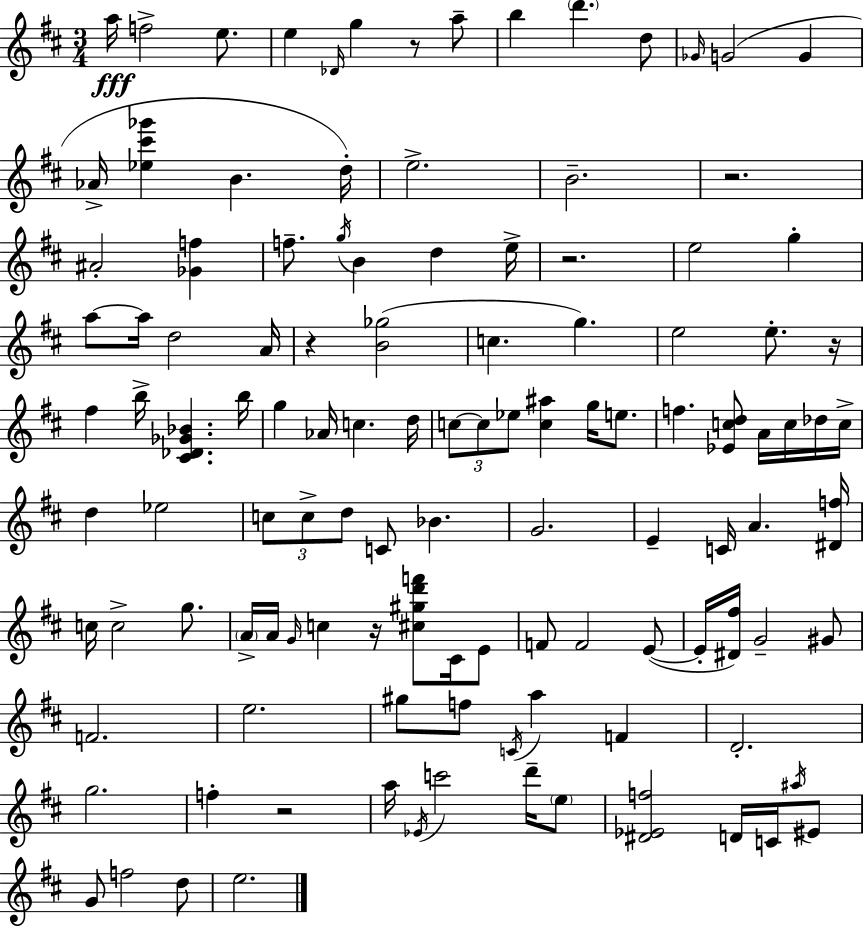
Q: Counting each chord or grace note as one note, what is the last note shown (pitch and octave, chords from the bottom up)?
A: E5